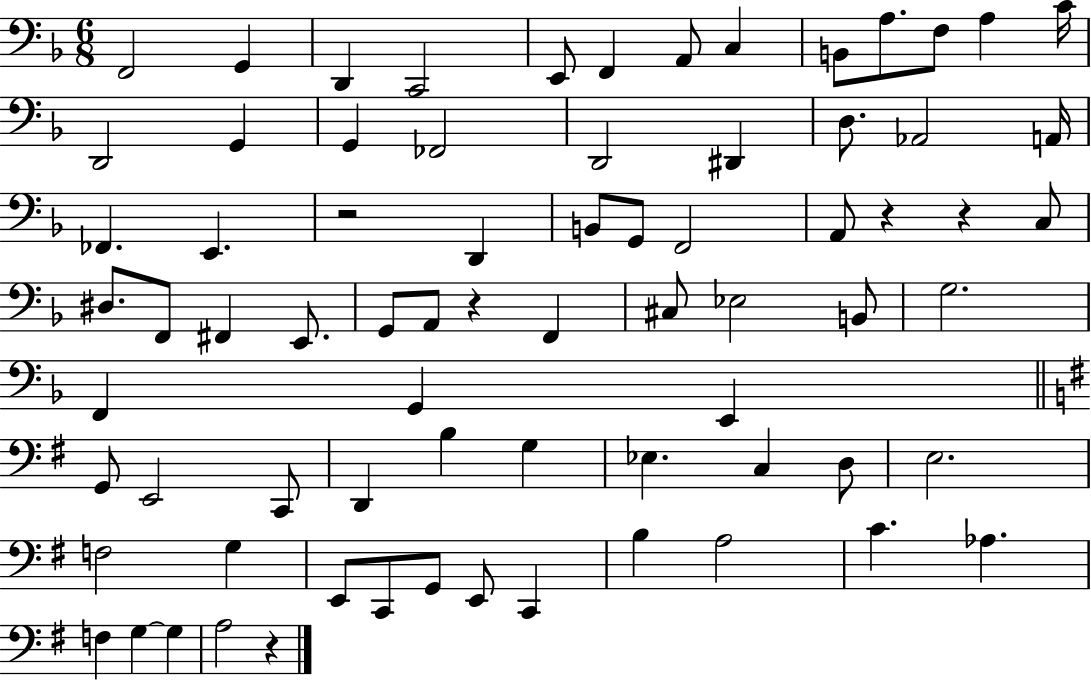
X:1
T:
M:6/8
L:1/8
K:F clef=bass
F,,4 G,,2 | D,,2 C,,4 | E,, F,,2 A,, C,2 | =B,, A,3/2 F, A,2 C/2 |
D,,4 G,,2 | G,,2 _F,,4 | D,,4 ^D,,2 | D,3/2 _A,,4 =A,,/2 |
_F,,3 E,,3 | z4 D,,2 | =B,, G,, F,,4 | A,, z2 z2 C, |
^D,3/2 F,, ^F,,2 E,,3/2 | G,, A,, z2 F,,2 | ^C, _E,4 =B,, | G,6 |
F,,2 G,,2 E,,2 ||
K:G clef=bass
G,, E,,4 C,, | D,,2 B,2 G,2 | _E,3 C,2 D, | E,6 |
=F,4 G,2 | E,, C,, G,, E,, C,,2 | B,2 A,4 | C3 _A,3 |
=F,2 G,2- G,2 | A,4 z2 |]